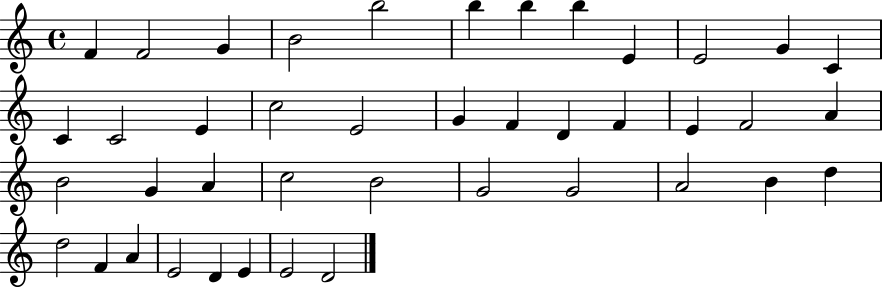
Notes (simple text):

F4/q F4/h G4/q B4/h B5/h B5/q B5/q B5/q E4/q E4/h G4/q C4/q C4/q C4/h E4/q C5/h E4/h G4/q F4/q D4/q F4/q E4/q F4/h A4/q B4/h G4/q A4/q C5/h B4/h G4/h G4/h A4/h B4/q D5/q D5/h F4/q A4/q E4/h D4/q E4/q E4/h D4/h